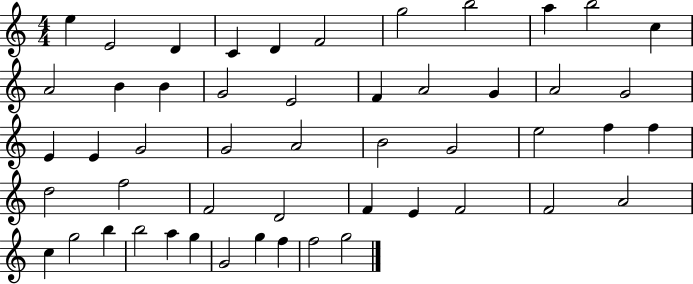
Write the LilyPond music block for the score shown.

{
  \clef treble
  \numericTimeSignature
  \time 4/4
  \key c \major
  e''4 e'2 d'4 | c'4 d'4 f'2 | g''2 b''2 | a''4 b''2 c''4 | \break a'2 b'4 b'4 | g'2 e'2 | f'4 a'2 g'4 | a'2 g'2 | \break e'4 e'4 g'2 | g'2 a'2 | b'2 g'2 | e''2 f''4 f''4 | \break d''2 f''2 | f'2 d'2 | f'4 e'4 f'2 | f'2 a'2 | \break c''4 g''2 b''4 | b''2 a''4 g''4 | g'2 g''4 f''4 | f''2 g''2 | \break \bar "|."
}